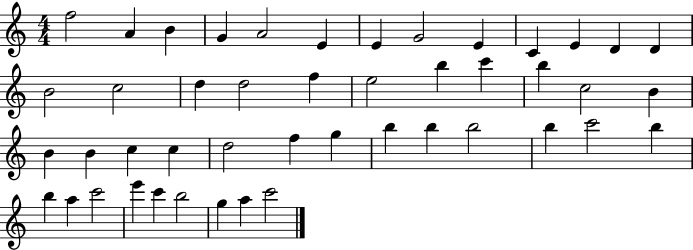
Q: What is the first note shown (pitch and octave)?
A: F5